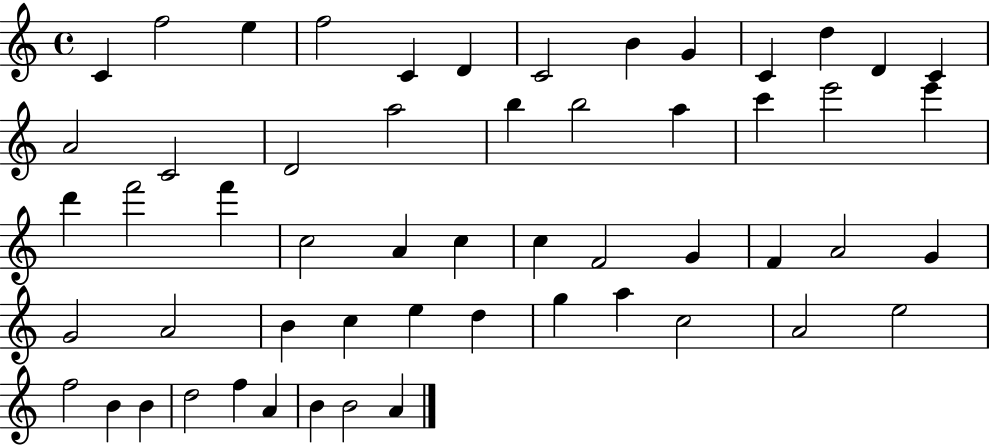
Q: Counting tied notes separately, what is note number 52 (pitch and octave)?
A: A4